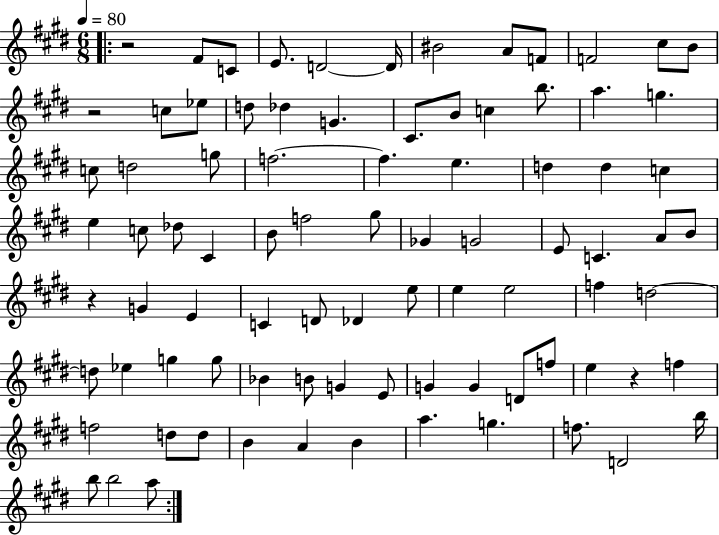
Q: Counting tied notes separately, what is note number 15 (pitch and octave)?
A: Db5